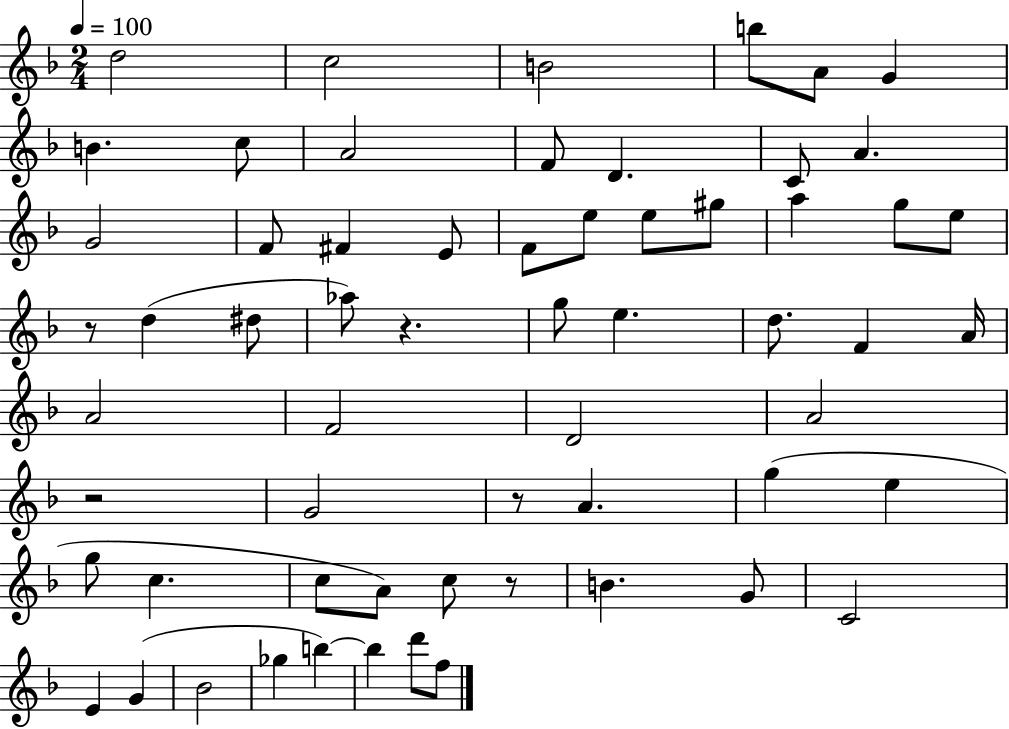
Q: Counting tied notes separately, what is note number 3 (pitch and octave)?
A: B4